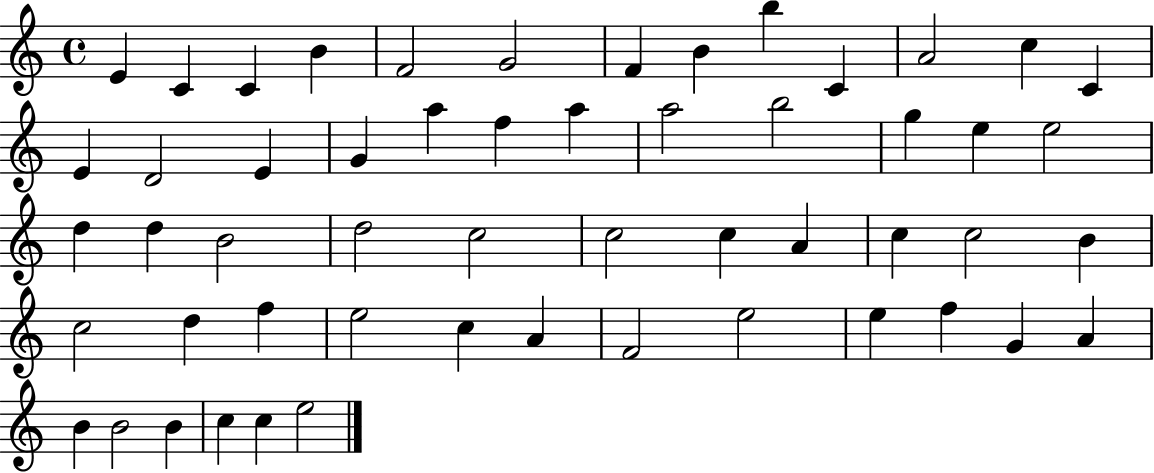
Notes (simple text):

E4/q C4/q C4/q B4/q F4/h G4/h F4/q B4/q B5/q C4/q A4/h C5/q C4/q E4/q D4/h E4/q G4/q A5/q F5/q A5/q A5/h B5/h G5/q E5/q E5/h D5/q D5/q B4/h D5/h C5/h C5/h C5/q A4/q C5/q C5/h B4/q C5/h D5/q F5/q E5/h C5/q A4/q F4/h E5/h E5/q F5/q G4/q A4/q B4/q B4/h B4/q C5/q C5/q E5/h